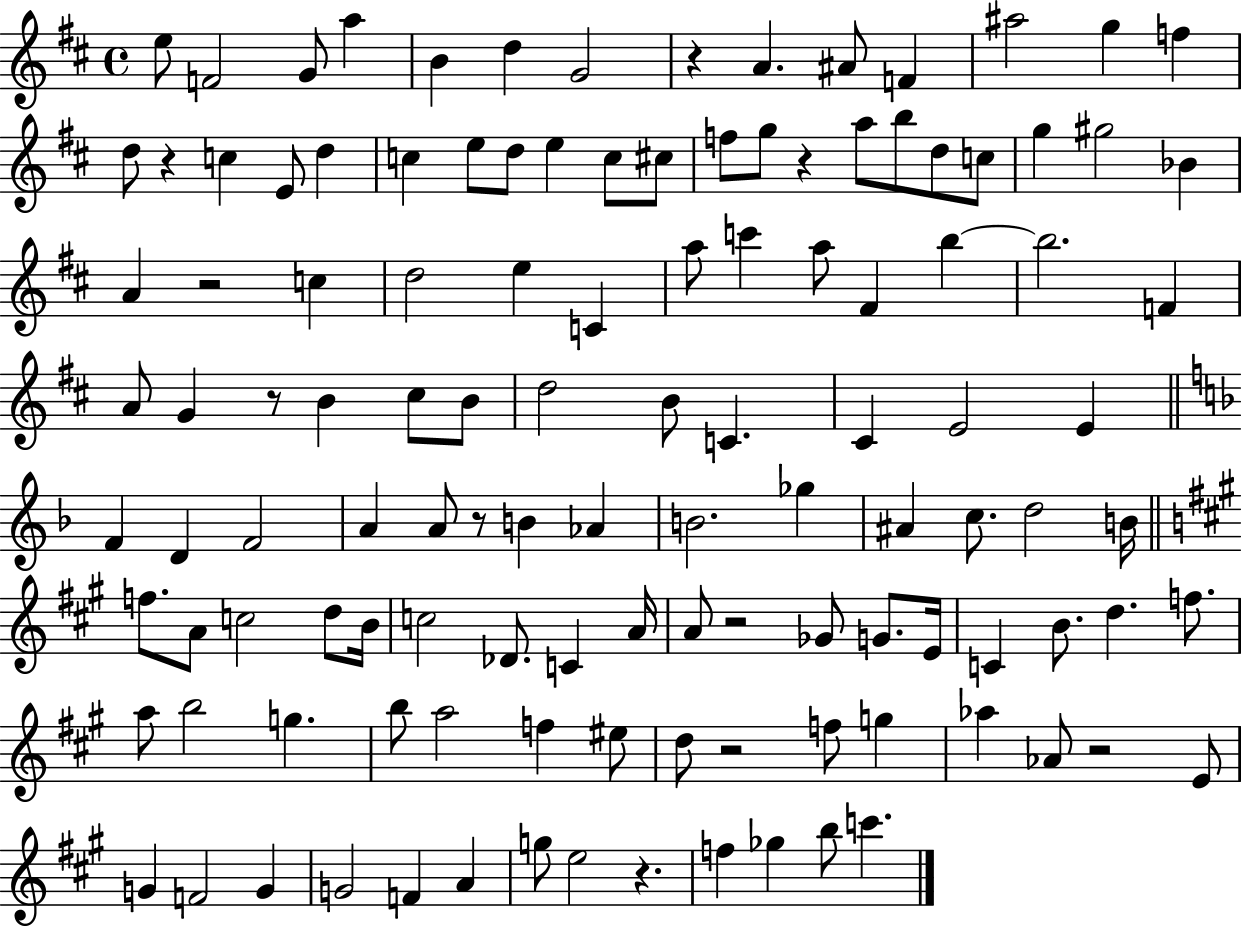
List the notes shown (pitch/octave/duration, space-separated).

E5/e F4/h G4/e A5/q B4/q D5/q G4/h R/q A4/q. A#4/e F4/q A#5/h G5/q F5/q D5/e R/q C5/q E4/e D5/q C5/q E5/e D5/e E5/q C5/e C#5/e F5/e G5/e R/q A5/e B5/e D5/e C5/e G5/q G#5/h Bb4/q A4/q R/h C5/q D5/h E5/q C4/q A5/e C6/q A5/e F#4/q B5/q B5/h. F4/q A4/e G4/q R/e B4/q C#5/e B4/e D5/h B4/e C4/q. C#4/q E4/h E4/q F4/q D4/q F4/h A4/q A4/e R/e B4/q Ab4/q B4/h. Gb5/q A#4/q C5/e. D5/h B4/s F5/e. A4/e C5/h D5/e B4/s C5/h Db4/e. C4/q A4/s A4/e R/h Gb4/e G4/e. E4/s C4/q B4/e. D5/q. F5/e. A5/e B5/h G5/q. B5/e A5/h F5/q E#5/e D5/e R/h F5/e G5/q Ab5/q Ab4/e R/h E4/e G4/q F4/h G4/q G4/h F4/q A4/q G5/e E5/h R/q. F5/q Gb5/q B5/e C6/q.